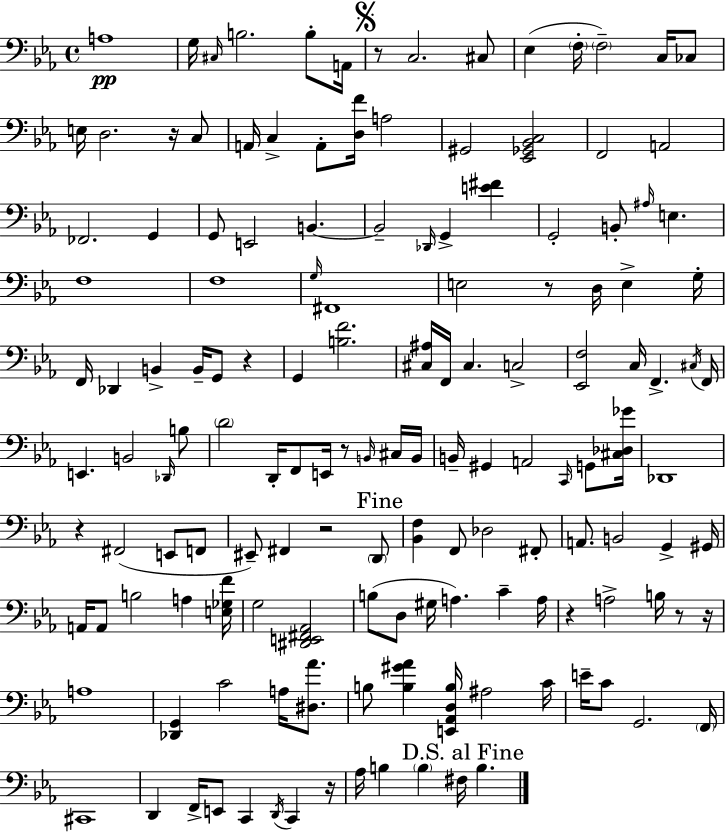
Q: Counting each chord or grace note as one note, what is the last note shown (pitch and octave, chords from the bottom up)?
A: B3